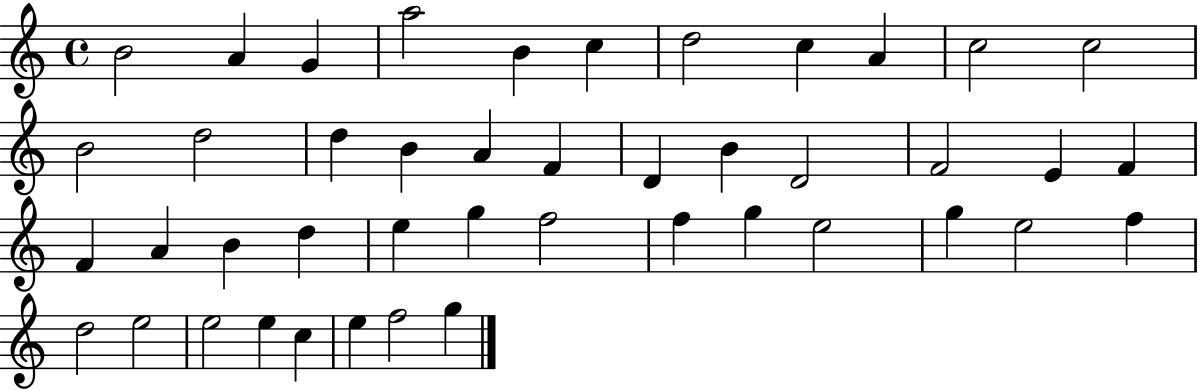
{
  \clef treble
  \time 4/4
  \defaultTimeSignature
  \key c \major
  b'2 a'4 g'4 | a''2 b'4 c''4 | d''2 c''4 a'4 | c''2 c''2 | \break b'2 d''2 | d''4 b'4 a'4 f'4 | d'4 b'4 d'2 | f'2 e'4 f'4 | \break f'4 a'4 b'4 d''4 | e''4 g''4 f''2 | f''4 g''4 e''2 | g''4 e''2 f''4 | \break d''2 e''2 | e''2 e''4 c''4 | e''4 f''2 g''4 | \bar "|."
}